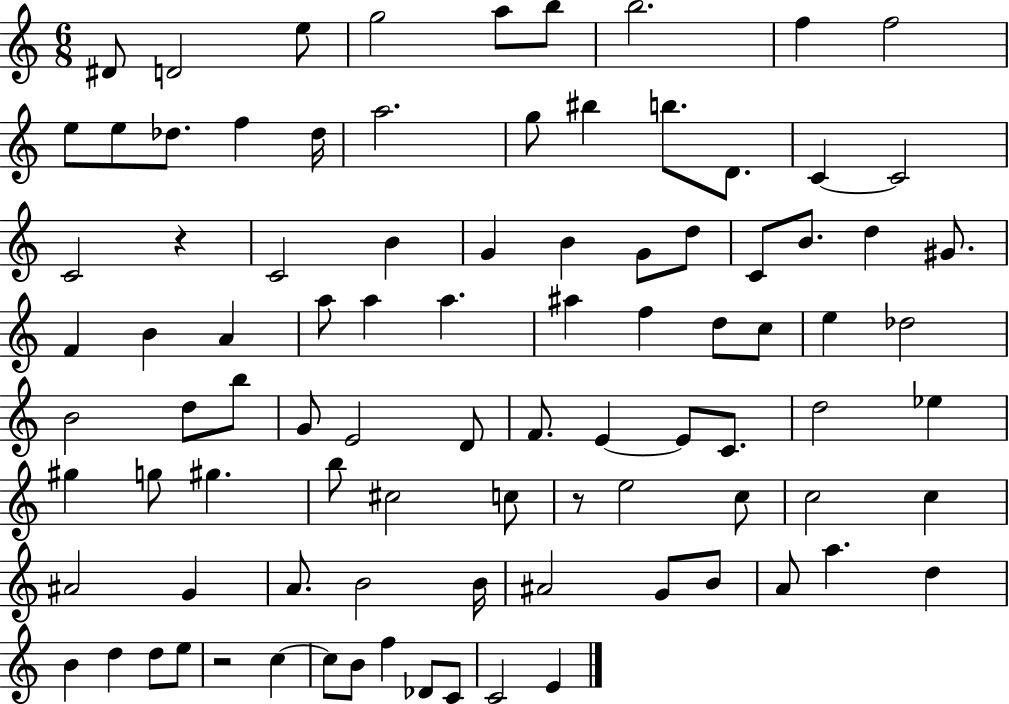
X:1
T:
M:6/8
L:1/8
K:C
^D =D4 e | g4 a b | b6 | f2 f4 |
e e _d3/2 f2 _d/2 | a6 | g ^b2 =b3/2 D3/2 | C2- C4 |
C4 z2 | C4 B2 | G2 B2 G d | C B3/2 d2 ^G3/2 |
F2 B2 A2 | a a2 a3 | ^a2 f2 d c | e2 _d4 |
B4 d b | G E4 D | F3/2 E2- E C3/2 | d4 _e2 |
^g2 =g ^g3 | b ^c4 =c | z e4 c | c4 c2 |
^A4 G2 | A3/2 B4 B/2 | ^A4 G B | A a3 d2 |
B2 d2 d e | z4 c2- | c B f2 _D C | C4 E2 |]